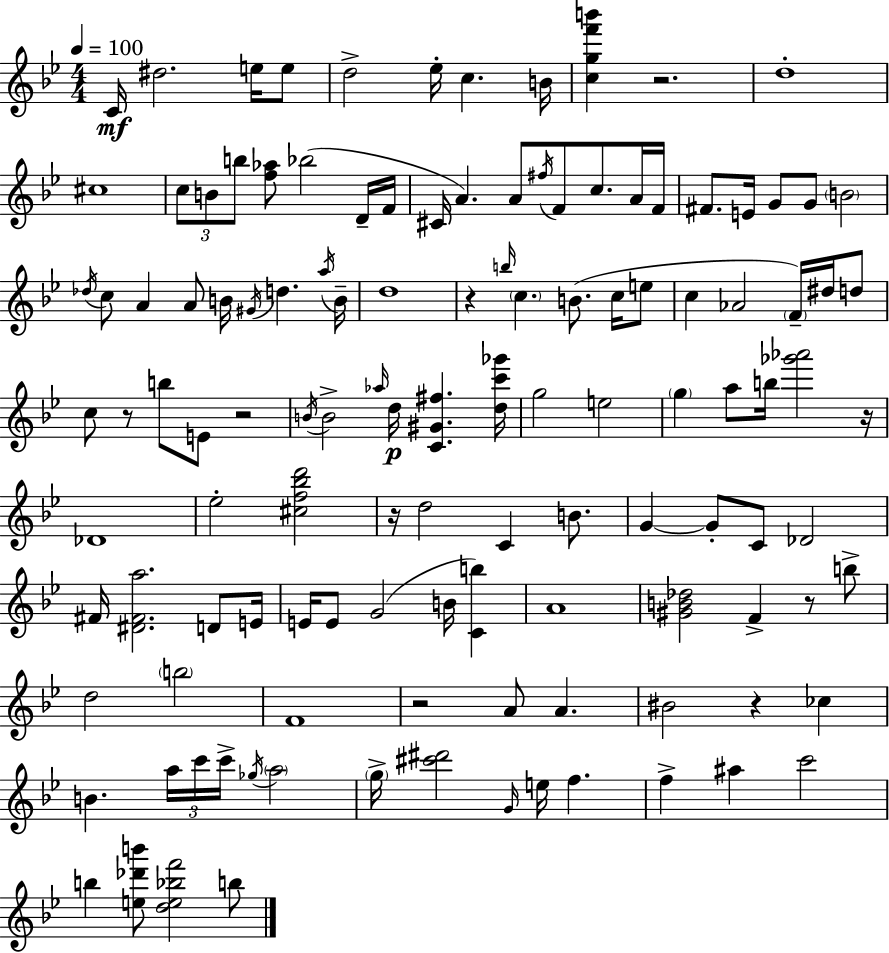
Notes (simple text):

C4/s D#5/h. E5/s E5/e D5/h Eb5/s C5/q. B4/s [C5,G5,F6,B6]/q R/h. D5/w C#5/w 3(C5/e B4/e B5/e) [F5,Ab5]/e Bb5/h D4/s F4/s C#4/s A4/q. A4/e {F#5/s} F4/e C5/e. A4/s F4/s F#4/e. E4/s G4/e G4/e B4/h {Db5/s} C5/e A4/q A4/e B4/s {G#4/s} D5/q. {A5/s} B4/s D5/w R/q {B5/s} C5/q. B4/e. C5/s E5/e C5/q Ab4/h F4/s D#5/s D5/e C5/e R/e B5/e E4/e R/h {B4/s} B4/h {Ab5/s} D5/s [C4,G#4,F#5]/q. [D5,C6,Gb6]/s G5/h E5/h G5/q A5/e B5/s [Gb6,Ab6]/h R/s Db4/w Eb5/h [C#5,F5,Bb5,D6]/h R/s D5/h C4/q B4/e. G4/q G4/e C4/e Db4/h F#4/s [D#4,F#4,A5]/h. D4/e E4/s E4/s E4/e G4/h B4/s [C4,B5]/q A4/w [G#4,B4,Db5]/h F4/q R/e B5/e D5/h B5/h F4/w R/h A4/e A4/q. B#4/h R/q Cb5/q B4/q. 3(A5/s C6/s C6/s) {Gb5/s} A5/h G5/s [C#6,D#6]/h {G4/s} E5/s F5/q. F5/q A#5/q C6/h B5/q [E5,Db6,B6]/e [D5,E5,Bb5,F6]/h B5/e